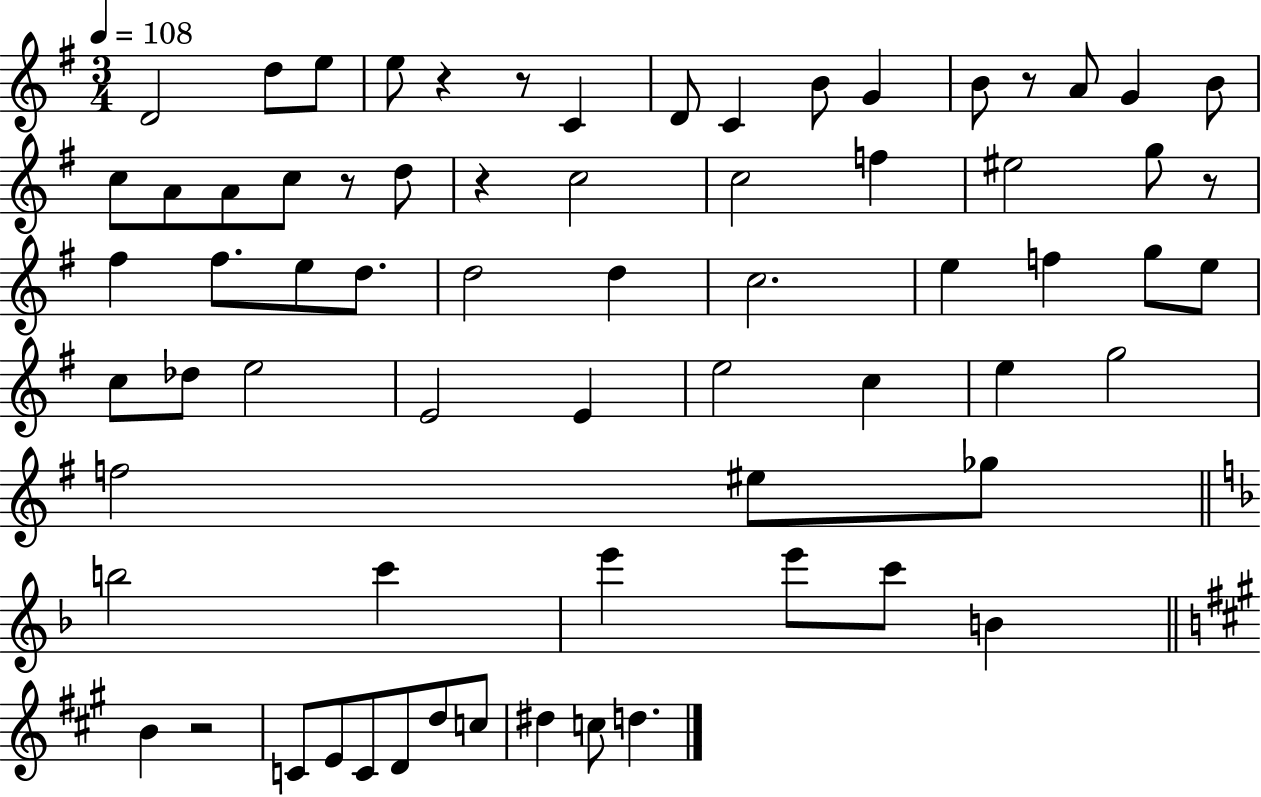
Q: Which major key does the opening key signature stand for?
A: G major